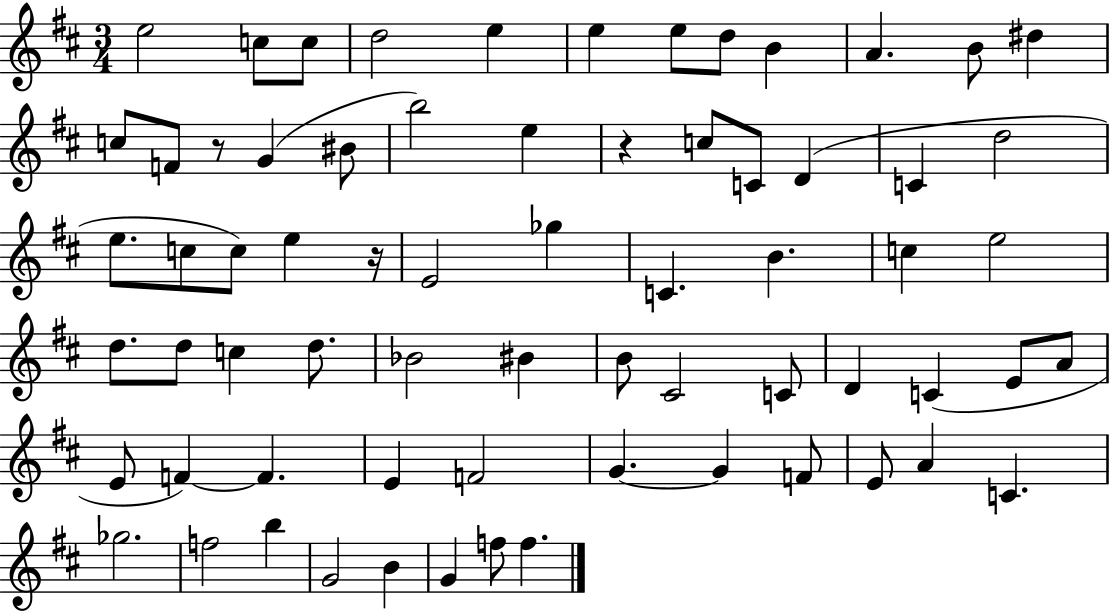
{
  \clef treble
  \numericTimeSignature
  \time 3/4
  \key d \major
  e''2 c''8 c''8 | d''2 e''4 | e''4 e''8 d''8 b'4 | a'4. b'8 dis''4 | \break c''8 f'8 r8 g'4( bis'8 | b''2) e''4 | r4 c''8 c'8 d'4( | c'4 d''2 | \break e''8. c''8 c''8) e''4 r16 | e'2 ges''4 | c'4. b'4. | c''4 e''2 | \break d''8. d''8 c''4 d''8. | bes'2 bis'4 | b'8 cis'2 c'8 | d'4 c'4( e'8 a'8 | \break e'8 f'4~) f'4. | e'4 f'2 | g'4.~ g'4 f'8 | e'8 a'4 c'4. | \break ges''2. | f''2 b''4 | g'2 b'4 | g'4 f''8 f''4. | \break \bar "|."
}